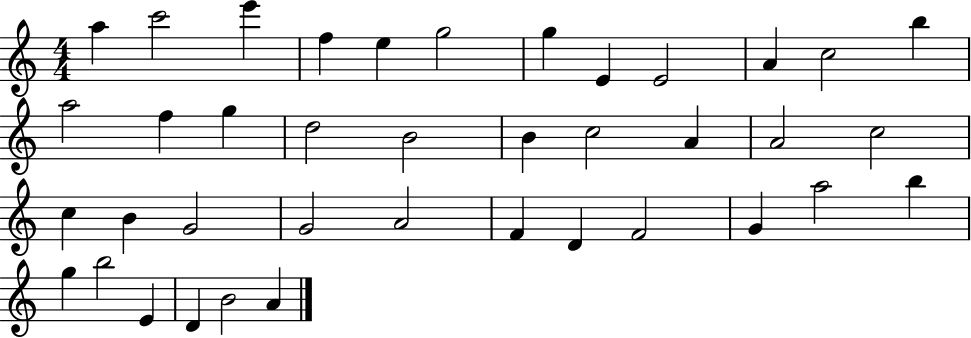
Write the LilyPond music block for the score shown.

{
  \clef treble
  \numericTimeSignature
  \time 4/4
  \key c \major
  a''4 c'''2 e'''4 | f''4 e''4 g''2 | g''4 e'4 e'2 | a'4 c''2 b''4 | \break a''2 f''4 g''4 | d''2 b'2 | b'4 c''2 a'4 | a'2 c''2 | \break c''4 b'4 g'2 | g'2 a'2 | f'4 d'4 f'2 | g'4 a''2 b''4 | \break g''4 b''2 e'4 | d'4 b'2 a'4 | \bar "|."
}